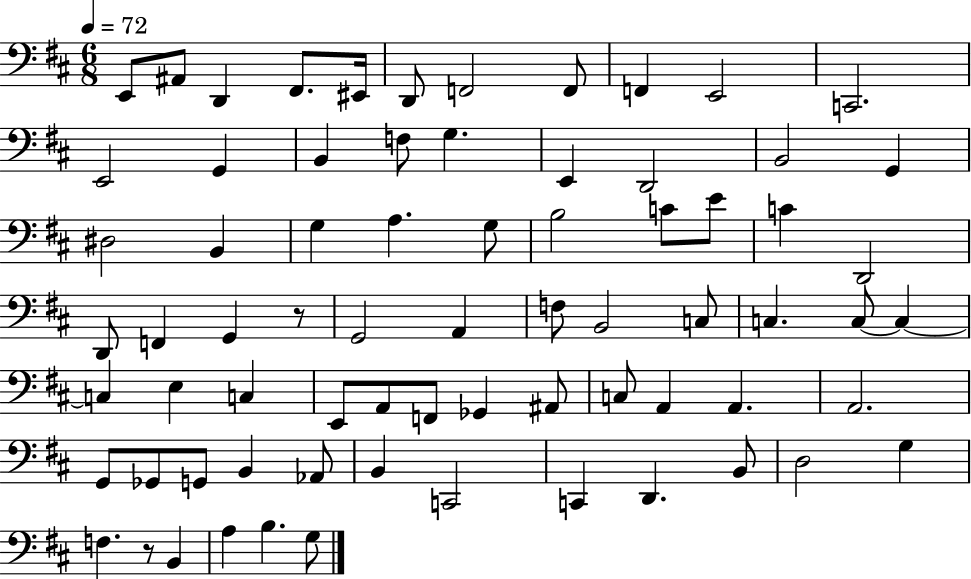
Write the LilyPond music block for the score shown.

{
  \clef bass
  \numericTimeSignature
  \time 6/8
  \key d \major
  \tempo 4 = 72
  e,8 ais,8 d,4 fis,8. eis,16 | d,8 f,2 f,8 | f,4 e,2 | c,2. | \break e,2 g,4 | b,4 f8 g4. | e,4 d,2 | b,2 g,4 | \break dis2 b,4 | g4 a4. g8 | b2 c'8 e'8 | c'4 d,2 | \break d,8 f,4 g,4 r8 | g,2 a,4 | f8 b,2 c8 | c4. c8~ c4~ | \break c4 e4 c4 | e,8 a,8 f,8 ges,4 ais,8 | c8 a,4 a,4. | a,2. | \break g,8 ges,8 g,8 b,4 aes,8 | b,4 c,2 | c,4 d,4. b,8 | d2 g4 | \break f4. r8 b,4 | a4 b4. g8 | \bar "|."
}